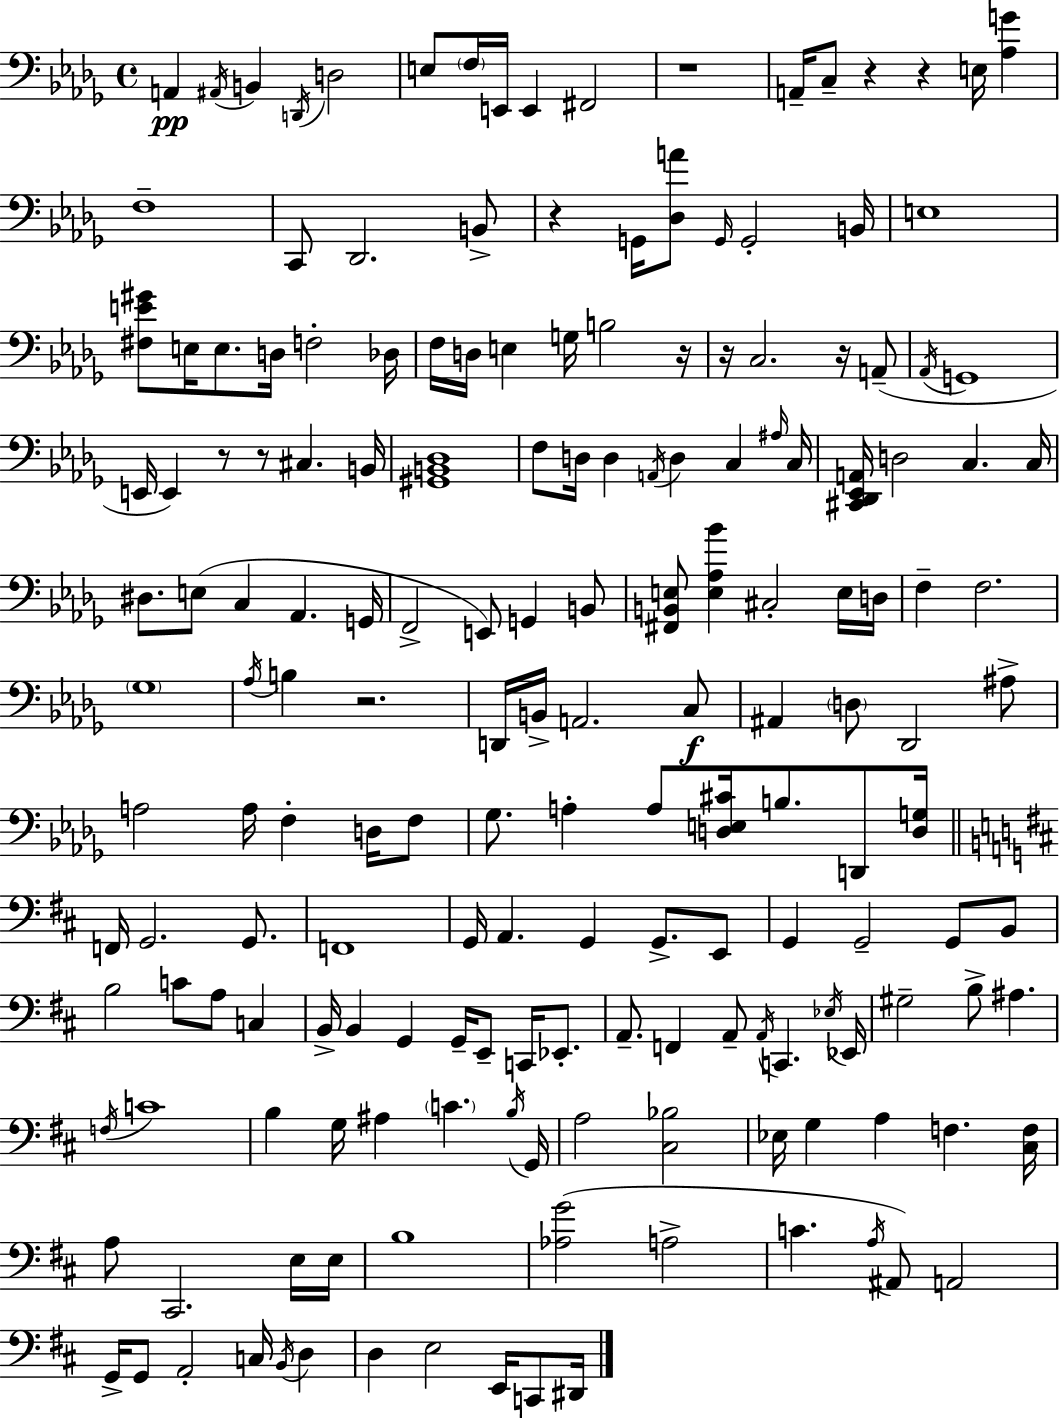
{
  \clef bass
  \time 4/4
  \defaultTimeSignature
  \key bes \minor
  a,4\pp \acciaccatura { ais,16 } b,4 \acciaccatura { d,16 } d2 | e8 \parenthesize f16 e,16 e,4 fis,2 | r1 | a,16-- c8-- r4 r4 e16 <aes g'>4 | \break f1-- | c,8 des,2. b,8-> | r4 g,16 <des a'>8 \grace { g,16 } g,2-. b,16 | e1 | \break <fis e' gis'>8 e16 e8. d16 f2-. des16 | f16 d16 e4 g16 b2 r16 | r16 c2. r16 a,8--( | \acciaccatura { aes,16 } g,1 | \break e,16 e,4) r8 r8 cis4. b,16 | <gis, b, des>1 | f8 d16 d4 \acciaccatura { a,16 } d4 c4 \grace { ais16 } c16 | <cis, des, ees, a,>16 d2 c4. c16 | \break dis8. e8( c4 aes,4. g,16 | f,2-> e,8) g,4 b,8 | <fis, b, e>8 <e aes bes'>4 cis2-. e16 d16 | f4-- f2. | \break \parenthesize ges1 | \acciaccatura { aes16 } b4 r2. | d,16 b,16-> a,2. c8\f | ais,4 \parenthesize d8 des,2 ais8-> | \break a2 a16 f4-. d16 f8 | ges8. a4-. a8 <d e cis'>16 b8. d,8 <d g>16 | \bar "||" \break \key d \major f,16 g,2. g,8. | f,1 | g,16 a,4. g,4 g,8.-> e,8 | g,4 g,2-- g,8 b,8 | \break b2 c'8 a8 c4 | b,16-> b,4 g,4 g,16-- e,8-- c,16 ees,8.-. | a,8.-- f,4 a,8-- \acciaccatura { a,16 } c,4. \acciaccatura { ees16 } ees,16 | gis2-- b8-> ais4. | \break \acciaccatura { f16 } c'1 | b4 g16 ais4 \parenthesize c'4. \acciaccatura { b16 } g,16 | a2 <cis bes>2 | ees16 g4 a4 f4. <cis f>16 | \break a8 cis,2. e16 e16 | b1 | <aes g'>2( a2-> | c'4. \acciaccatura { a16 } ais,8) a,2 | \break g,16-> g,8 a,2-. c16 \acciaccatura { b,16 } d4 | d4 e2 e,16 c,8 dis,16 | \bar "|."
}